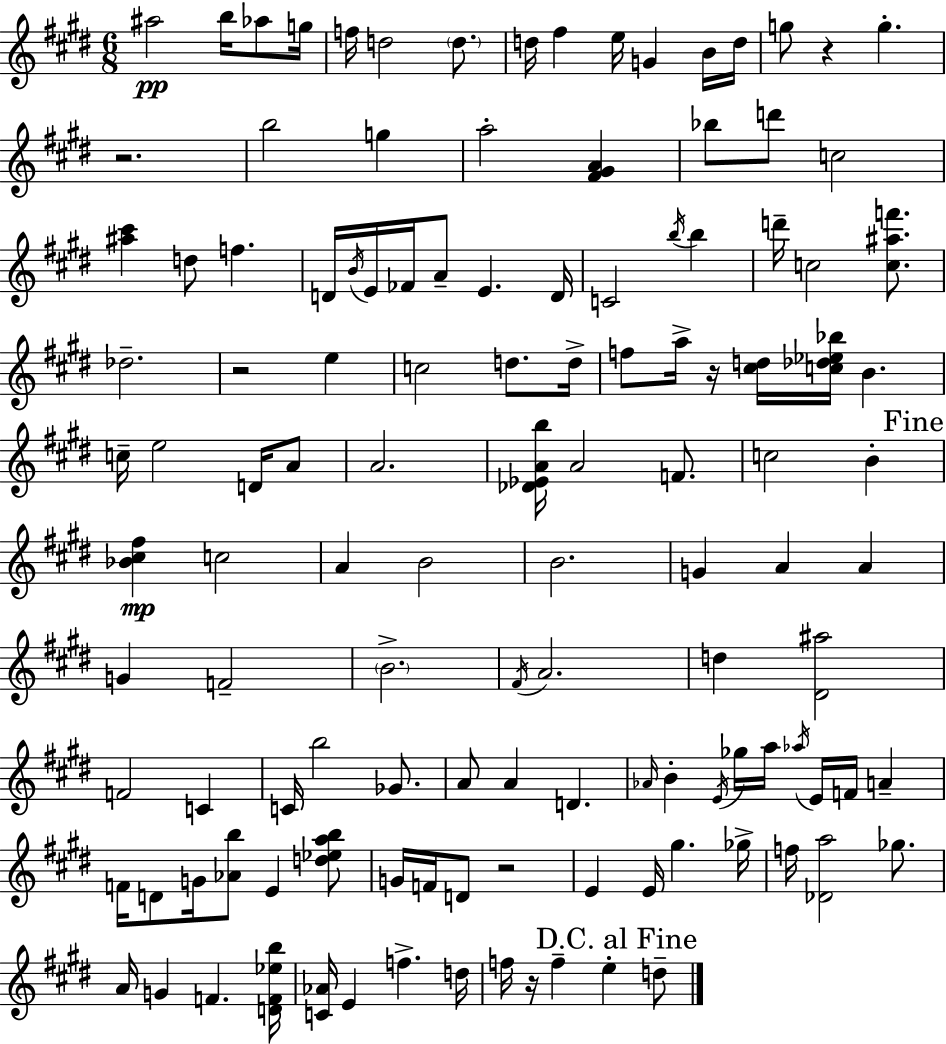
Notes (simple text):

A#5/h B5/s Ab5/e G5/s F5/s D5/h D5/e. D5/s F#5/q E5/s G4/q B4/s D5/s G5/e R/q G5/q. R/h. B5/h G5/q A5/h [F#4,G#4,A4]/q Bb5/e D6/e C5/h [A#5,C#6]/q D5/e F5/q. D4/s {B4/s} E4/s Fb4/s A4/e E4/q. D4/s C4/h {B5/s} B5/q D6/s C5/h [C5,A#5,F6]/e. Db5/h. R/h E5/q C5/h D5/e. D5/s F5/e A5/s R/s [C#5,D5]/s [C5,Db5,Eb5,Bb5]/s B4/q. C5/s E5/h D4/s A4/e A4/h. [Db4,Eb4,A4,B5]/s A4/h F4/e. C5/h B4/q [Bb4,C#5,F#5]/q C5/h A4/q B4/h B4/h. G4/q A4/q A4/q G4/q F4/h B4/h. {F#4/s} A4/h. D5/q [D#4,A#5]/h F4/h C4/q C4/s B5/h Gb4/e. A4/e A4/q D4/q. {Ab4/s} B4/q {E4/s} Gb5/s A5/s {Ab5/s} E4/s F4/s A4/q F4/s D4/e G4/s [Ab4,B5]/e E4/q [D5,Eb5,A5,B5]/e G4/s F4/s D4/e R/h E4/q E4/s G#5/q. Gb5/s F5/s [Db4,A5]/h Gb5/e. A4/s G4/q F4/q. [D4,F4,Eb5,B5]/s [C4,Ab4]/s E4/q F5/q. D5/s F5/s R/s F5/q E5/q D5/e